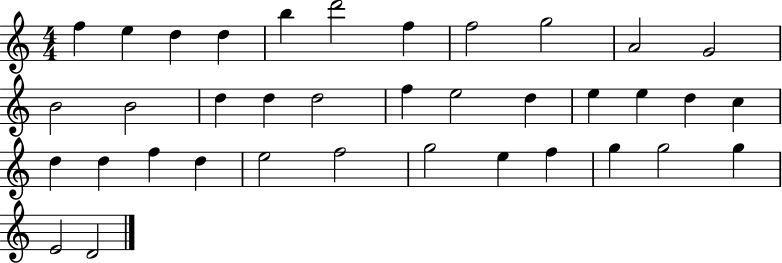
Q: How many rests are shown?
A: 0